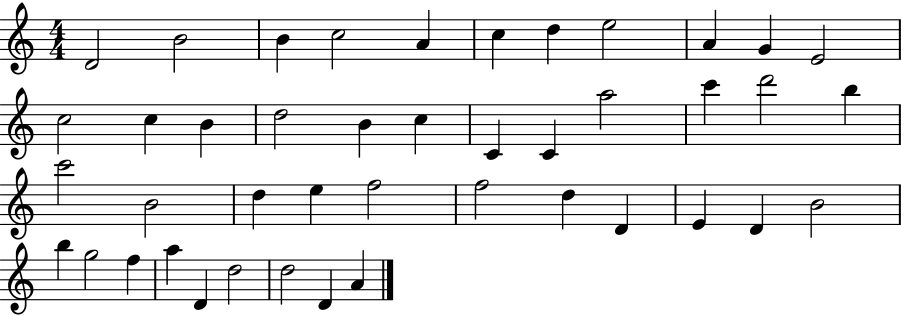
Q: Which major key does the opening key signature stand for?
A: C major